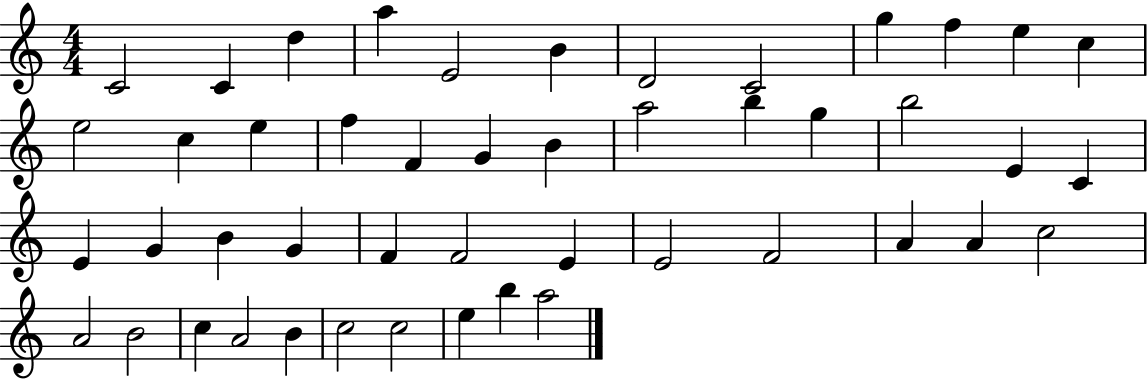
{
  \clef treble
  \numericTimeSignature
  \time 4/4
  \key c \major
  c'2 c'4 d''4 | a''4 e'2 b'4 | d'2 c'2 | g''4 f''4 e''4 c''4 | \break e''2 c''4 e''4 | f''4 f'4 g'4 b'4 | a''2 b''4 g''4 | b''2 e'4 c'4 | \break e'4 g'4 b'4 g'4 | f'4 f'2 e'4 | e'2 f'2 | a'4 a'4 c''2 | \break a'2 b'2 | c''4 a'2 b'4 | c''2 c''2 | e''4 b''4 a''2 | \break \bar "|."
}